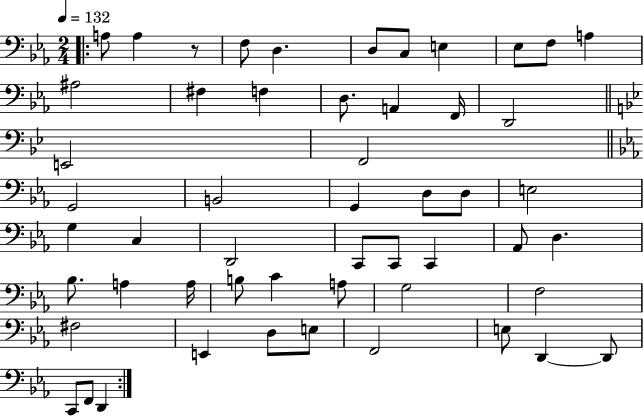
X:1
T:
M:2/4
L:1/8
Q:1/4=132
K:Eb clef=bass
|: =A, =A,2 z | F, D,3 | D, C, =E,2 | E, F, =A,2 |
^A,4 | ^F,2 =F,2 | D,3/2 =A,,2 F,,/2 | D,,4 ||
K:Bb clef=bass
=E,,4 | F,,4 ||
K:Eb clef=bass
G,,4 | =B,,4 | G,,2 D, D, | =E,4 |
G,2 C,2 | D,,4 | C,, C,, C,,2 | A,, D,3 |
B,3/2 =A,2 =A,/2 | =B, C2 =A, | G,4 | F,4 |
^F,4 | =E,,2 D, =E, | F,,4 | =E, D,,2- D,, |
C,, F,, D,,2 :|